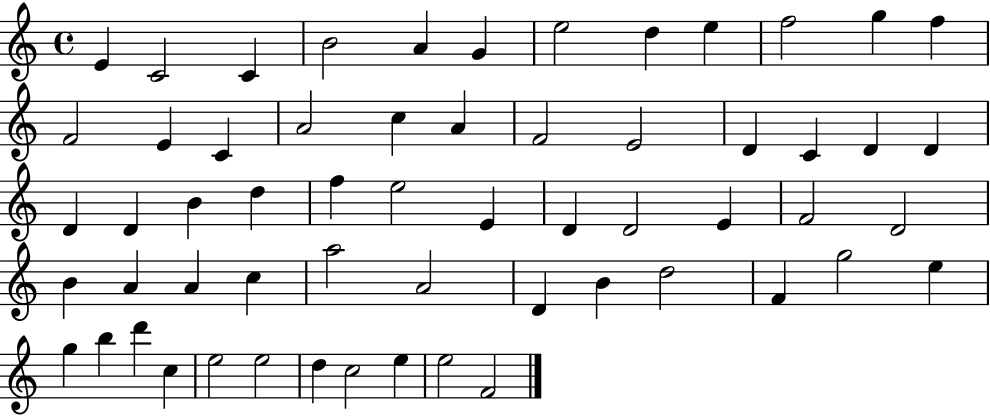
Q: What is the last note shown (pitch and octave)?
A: F4